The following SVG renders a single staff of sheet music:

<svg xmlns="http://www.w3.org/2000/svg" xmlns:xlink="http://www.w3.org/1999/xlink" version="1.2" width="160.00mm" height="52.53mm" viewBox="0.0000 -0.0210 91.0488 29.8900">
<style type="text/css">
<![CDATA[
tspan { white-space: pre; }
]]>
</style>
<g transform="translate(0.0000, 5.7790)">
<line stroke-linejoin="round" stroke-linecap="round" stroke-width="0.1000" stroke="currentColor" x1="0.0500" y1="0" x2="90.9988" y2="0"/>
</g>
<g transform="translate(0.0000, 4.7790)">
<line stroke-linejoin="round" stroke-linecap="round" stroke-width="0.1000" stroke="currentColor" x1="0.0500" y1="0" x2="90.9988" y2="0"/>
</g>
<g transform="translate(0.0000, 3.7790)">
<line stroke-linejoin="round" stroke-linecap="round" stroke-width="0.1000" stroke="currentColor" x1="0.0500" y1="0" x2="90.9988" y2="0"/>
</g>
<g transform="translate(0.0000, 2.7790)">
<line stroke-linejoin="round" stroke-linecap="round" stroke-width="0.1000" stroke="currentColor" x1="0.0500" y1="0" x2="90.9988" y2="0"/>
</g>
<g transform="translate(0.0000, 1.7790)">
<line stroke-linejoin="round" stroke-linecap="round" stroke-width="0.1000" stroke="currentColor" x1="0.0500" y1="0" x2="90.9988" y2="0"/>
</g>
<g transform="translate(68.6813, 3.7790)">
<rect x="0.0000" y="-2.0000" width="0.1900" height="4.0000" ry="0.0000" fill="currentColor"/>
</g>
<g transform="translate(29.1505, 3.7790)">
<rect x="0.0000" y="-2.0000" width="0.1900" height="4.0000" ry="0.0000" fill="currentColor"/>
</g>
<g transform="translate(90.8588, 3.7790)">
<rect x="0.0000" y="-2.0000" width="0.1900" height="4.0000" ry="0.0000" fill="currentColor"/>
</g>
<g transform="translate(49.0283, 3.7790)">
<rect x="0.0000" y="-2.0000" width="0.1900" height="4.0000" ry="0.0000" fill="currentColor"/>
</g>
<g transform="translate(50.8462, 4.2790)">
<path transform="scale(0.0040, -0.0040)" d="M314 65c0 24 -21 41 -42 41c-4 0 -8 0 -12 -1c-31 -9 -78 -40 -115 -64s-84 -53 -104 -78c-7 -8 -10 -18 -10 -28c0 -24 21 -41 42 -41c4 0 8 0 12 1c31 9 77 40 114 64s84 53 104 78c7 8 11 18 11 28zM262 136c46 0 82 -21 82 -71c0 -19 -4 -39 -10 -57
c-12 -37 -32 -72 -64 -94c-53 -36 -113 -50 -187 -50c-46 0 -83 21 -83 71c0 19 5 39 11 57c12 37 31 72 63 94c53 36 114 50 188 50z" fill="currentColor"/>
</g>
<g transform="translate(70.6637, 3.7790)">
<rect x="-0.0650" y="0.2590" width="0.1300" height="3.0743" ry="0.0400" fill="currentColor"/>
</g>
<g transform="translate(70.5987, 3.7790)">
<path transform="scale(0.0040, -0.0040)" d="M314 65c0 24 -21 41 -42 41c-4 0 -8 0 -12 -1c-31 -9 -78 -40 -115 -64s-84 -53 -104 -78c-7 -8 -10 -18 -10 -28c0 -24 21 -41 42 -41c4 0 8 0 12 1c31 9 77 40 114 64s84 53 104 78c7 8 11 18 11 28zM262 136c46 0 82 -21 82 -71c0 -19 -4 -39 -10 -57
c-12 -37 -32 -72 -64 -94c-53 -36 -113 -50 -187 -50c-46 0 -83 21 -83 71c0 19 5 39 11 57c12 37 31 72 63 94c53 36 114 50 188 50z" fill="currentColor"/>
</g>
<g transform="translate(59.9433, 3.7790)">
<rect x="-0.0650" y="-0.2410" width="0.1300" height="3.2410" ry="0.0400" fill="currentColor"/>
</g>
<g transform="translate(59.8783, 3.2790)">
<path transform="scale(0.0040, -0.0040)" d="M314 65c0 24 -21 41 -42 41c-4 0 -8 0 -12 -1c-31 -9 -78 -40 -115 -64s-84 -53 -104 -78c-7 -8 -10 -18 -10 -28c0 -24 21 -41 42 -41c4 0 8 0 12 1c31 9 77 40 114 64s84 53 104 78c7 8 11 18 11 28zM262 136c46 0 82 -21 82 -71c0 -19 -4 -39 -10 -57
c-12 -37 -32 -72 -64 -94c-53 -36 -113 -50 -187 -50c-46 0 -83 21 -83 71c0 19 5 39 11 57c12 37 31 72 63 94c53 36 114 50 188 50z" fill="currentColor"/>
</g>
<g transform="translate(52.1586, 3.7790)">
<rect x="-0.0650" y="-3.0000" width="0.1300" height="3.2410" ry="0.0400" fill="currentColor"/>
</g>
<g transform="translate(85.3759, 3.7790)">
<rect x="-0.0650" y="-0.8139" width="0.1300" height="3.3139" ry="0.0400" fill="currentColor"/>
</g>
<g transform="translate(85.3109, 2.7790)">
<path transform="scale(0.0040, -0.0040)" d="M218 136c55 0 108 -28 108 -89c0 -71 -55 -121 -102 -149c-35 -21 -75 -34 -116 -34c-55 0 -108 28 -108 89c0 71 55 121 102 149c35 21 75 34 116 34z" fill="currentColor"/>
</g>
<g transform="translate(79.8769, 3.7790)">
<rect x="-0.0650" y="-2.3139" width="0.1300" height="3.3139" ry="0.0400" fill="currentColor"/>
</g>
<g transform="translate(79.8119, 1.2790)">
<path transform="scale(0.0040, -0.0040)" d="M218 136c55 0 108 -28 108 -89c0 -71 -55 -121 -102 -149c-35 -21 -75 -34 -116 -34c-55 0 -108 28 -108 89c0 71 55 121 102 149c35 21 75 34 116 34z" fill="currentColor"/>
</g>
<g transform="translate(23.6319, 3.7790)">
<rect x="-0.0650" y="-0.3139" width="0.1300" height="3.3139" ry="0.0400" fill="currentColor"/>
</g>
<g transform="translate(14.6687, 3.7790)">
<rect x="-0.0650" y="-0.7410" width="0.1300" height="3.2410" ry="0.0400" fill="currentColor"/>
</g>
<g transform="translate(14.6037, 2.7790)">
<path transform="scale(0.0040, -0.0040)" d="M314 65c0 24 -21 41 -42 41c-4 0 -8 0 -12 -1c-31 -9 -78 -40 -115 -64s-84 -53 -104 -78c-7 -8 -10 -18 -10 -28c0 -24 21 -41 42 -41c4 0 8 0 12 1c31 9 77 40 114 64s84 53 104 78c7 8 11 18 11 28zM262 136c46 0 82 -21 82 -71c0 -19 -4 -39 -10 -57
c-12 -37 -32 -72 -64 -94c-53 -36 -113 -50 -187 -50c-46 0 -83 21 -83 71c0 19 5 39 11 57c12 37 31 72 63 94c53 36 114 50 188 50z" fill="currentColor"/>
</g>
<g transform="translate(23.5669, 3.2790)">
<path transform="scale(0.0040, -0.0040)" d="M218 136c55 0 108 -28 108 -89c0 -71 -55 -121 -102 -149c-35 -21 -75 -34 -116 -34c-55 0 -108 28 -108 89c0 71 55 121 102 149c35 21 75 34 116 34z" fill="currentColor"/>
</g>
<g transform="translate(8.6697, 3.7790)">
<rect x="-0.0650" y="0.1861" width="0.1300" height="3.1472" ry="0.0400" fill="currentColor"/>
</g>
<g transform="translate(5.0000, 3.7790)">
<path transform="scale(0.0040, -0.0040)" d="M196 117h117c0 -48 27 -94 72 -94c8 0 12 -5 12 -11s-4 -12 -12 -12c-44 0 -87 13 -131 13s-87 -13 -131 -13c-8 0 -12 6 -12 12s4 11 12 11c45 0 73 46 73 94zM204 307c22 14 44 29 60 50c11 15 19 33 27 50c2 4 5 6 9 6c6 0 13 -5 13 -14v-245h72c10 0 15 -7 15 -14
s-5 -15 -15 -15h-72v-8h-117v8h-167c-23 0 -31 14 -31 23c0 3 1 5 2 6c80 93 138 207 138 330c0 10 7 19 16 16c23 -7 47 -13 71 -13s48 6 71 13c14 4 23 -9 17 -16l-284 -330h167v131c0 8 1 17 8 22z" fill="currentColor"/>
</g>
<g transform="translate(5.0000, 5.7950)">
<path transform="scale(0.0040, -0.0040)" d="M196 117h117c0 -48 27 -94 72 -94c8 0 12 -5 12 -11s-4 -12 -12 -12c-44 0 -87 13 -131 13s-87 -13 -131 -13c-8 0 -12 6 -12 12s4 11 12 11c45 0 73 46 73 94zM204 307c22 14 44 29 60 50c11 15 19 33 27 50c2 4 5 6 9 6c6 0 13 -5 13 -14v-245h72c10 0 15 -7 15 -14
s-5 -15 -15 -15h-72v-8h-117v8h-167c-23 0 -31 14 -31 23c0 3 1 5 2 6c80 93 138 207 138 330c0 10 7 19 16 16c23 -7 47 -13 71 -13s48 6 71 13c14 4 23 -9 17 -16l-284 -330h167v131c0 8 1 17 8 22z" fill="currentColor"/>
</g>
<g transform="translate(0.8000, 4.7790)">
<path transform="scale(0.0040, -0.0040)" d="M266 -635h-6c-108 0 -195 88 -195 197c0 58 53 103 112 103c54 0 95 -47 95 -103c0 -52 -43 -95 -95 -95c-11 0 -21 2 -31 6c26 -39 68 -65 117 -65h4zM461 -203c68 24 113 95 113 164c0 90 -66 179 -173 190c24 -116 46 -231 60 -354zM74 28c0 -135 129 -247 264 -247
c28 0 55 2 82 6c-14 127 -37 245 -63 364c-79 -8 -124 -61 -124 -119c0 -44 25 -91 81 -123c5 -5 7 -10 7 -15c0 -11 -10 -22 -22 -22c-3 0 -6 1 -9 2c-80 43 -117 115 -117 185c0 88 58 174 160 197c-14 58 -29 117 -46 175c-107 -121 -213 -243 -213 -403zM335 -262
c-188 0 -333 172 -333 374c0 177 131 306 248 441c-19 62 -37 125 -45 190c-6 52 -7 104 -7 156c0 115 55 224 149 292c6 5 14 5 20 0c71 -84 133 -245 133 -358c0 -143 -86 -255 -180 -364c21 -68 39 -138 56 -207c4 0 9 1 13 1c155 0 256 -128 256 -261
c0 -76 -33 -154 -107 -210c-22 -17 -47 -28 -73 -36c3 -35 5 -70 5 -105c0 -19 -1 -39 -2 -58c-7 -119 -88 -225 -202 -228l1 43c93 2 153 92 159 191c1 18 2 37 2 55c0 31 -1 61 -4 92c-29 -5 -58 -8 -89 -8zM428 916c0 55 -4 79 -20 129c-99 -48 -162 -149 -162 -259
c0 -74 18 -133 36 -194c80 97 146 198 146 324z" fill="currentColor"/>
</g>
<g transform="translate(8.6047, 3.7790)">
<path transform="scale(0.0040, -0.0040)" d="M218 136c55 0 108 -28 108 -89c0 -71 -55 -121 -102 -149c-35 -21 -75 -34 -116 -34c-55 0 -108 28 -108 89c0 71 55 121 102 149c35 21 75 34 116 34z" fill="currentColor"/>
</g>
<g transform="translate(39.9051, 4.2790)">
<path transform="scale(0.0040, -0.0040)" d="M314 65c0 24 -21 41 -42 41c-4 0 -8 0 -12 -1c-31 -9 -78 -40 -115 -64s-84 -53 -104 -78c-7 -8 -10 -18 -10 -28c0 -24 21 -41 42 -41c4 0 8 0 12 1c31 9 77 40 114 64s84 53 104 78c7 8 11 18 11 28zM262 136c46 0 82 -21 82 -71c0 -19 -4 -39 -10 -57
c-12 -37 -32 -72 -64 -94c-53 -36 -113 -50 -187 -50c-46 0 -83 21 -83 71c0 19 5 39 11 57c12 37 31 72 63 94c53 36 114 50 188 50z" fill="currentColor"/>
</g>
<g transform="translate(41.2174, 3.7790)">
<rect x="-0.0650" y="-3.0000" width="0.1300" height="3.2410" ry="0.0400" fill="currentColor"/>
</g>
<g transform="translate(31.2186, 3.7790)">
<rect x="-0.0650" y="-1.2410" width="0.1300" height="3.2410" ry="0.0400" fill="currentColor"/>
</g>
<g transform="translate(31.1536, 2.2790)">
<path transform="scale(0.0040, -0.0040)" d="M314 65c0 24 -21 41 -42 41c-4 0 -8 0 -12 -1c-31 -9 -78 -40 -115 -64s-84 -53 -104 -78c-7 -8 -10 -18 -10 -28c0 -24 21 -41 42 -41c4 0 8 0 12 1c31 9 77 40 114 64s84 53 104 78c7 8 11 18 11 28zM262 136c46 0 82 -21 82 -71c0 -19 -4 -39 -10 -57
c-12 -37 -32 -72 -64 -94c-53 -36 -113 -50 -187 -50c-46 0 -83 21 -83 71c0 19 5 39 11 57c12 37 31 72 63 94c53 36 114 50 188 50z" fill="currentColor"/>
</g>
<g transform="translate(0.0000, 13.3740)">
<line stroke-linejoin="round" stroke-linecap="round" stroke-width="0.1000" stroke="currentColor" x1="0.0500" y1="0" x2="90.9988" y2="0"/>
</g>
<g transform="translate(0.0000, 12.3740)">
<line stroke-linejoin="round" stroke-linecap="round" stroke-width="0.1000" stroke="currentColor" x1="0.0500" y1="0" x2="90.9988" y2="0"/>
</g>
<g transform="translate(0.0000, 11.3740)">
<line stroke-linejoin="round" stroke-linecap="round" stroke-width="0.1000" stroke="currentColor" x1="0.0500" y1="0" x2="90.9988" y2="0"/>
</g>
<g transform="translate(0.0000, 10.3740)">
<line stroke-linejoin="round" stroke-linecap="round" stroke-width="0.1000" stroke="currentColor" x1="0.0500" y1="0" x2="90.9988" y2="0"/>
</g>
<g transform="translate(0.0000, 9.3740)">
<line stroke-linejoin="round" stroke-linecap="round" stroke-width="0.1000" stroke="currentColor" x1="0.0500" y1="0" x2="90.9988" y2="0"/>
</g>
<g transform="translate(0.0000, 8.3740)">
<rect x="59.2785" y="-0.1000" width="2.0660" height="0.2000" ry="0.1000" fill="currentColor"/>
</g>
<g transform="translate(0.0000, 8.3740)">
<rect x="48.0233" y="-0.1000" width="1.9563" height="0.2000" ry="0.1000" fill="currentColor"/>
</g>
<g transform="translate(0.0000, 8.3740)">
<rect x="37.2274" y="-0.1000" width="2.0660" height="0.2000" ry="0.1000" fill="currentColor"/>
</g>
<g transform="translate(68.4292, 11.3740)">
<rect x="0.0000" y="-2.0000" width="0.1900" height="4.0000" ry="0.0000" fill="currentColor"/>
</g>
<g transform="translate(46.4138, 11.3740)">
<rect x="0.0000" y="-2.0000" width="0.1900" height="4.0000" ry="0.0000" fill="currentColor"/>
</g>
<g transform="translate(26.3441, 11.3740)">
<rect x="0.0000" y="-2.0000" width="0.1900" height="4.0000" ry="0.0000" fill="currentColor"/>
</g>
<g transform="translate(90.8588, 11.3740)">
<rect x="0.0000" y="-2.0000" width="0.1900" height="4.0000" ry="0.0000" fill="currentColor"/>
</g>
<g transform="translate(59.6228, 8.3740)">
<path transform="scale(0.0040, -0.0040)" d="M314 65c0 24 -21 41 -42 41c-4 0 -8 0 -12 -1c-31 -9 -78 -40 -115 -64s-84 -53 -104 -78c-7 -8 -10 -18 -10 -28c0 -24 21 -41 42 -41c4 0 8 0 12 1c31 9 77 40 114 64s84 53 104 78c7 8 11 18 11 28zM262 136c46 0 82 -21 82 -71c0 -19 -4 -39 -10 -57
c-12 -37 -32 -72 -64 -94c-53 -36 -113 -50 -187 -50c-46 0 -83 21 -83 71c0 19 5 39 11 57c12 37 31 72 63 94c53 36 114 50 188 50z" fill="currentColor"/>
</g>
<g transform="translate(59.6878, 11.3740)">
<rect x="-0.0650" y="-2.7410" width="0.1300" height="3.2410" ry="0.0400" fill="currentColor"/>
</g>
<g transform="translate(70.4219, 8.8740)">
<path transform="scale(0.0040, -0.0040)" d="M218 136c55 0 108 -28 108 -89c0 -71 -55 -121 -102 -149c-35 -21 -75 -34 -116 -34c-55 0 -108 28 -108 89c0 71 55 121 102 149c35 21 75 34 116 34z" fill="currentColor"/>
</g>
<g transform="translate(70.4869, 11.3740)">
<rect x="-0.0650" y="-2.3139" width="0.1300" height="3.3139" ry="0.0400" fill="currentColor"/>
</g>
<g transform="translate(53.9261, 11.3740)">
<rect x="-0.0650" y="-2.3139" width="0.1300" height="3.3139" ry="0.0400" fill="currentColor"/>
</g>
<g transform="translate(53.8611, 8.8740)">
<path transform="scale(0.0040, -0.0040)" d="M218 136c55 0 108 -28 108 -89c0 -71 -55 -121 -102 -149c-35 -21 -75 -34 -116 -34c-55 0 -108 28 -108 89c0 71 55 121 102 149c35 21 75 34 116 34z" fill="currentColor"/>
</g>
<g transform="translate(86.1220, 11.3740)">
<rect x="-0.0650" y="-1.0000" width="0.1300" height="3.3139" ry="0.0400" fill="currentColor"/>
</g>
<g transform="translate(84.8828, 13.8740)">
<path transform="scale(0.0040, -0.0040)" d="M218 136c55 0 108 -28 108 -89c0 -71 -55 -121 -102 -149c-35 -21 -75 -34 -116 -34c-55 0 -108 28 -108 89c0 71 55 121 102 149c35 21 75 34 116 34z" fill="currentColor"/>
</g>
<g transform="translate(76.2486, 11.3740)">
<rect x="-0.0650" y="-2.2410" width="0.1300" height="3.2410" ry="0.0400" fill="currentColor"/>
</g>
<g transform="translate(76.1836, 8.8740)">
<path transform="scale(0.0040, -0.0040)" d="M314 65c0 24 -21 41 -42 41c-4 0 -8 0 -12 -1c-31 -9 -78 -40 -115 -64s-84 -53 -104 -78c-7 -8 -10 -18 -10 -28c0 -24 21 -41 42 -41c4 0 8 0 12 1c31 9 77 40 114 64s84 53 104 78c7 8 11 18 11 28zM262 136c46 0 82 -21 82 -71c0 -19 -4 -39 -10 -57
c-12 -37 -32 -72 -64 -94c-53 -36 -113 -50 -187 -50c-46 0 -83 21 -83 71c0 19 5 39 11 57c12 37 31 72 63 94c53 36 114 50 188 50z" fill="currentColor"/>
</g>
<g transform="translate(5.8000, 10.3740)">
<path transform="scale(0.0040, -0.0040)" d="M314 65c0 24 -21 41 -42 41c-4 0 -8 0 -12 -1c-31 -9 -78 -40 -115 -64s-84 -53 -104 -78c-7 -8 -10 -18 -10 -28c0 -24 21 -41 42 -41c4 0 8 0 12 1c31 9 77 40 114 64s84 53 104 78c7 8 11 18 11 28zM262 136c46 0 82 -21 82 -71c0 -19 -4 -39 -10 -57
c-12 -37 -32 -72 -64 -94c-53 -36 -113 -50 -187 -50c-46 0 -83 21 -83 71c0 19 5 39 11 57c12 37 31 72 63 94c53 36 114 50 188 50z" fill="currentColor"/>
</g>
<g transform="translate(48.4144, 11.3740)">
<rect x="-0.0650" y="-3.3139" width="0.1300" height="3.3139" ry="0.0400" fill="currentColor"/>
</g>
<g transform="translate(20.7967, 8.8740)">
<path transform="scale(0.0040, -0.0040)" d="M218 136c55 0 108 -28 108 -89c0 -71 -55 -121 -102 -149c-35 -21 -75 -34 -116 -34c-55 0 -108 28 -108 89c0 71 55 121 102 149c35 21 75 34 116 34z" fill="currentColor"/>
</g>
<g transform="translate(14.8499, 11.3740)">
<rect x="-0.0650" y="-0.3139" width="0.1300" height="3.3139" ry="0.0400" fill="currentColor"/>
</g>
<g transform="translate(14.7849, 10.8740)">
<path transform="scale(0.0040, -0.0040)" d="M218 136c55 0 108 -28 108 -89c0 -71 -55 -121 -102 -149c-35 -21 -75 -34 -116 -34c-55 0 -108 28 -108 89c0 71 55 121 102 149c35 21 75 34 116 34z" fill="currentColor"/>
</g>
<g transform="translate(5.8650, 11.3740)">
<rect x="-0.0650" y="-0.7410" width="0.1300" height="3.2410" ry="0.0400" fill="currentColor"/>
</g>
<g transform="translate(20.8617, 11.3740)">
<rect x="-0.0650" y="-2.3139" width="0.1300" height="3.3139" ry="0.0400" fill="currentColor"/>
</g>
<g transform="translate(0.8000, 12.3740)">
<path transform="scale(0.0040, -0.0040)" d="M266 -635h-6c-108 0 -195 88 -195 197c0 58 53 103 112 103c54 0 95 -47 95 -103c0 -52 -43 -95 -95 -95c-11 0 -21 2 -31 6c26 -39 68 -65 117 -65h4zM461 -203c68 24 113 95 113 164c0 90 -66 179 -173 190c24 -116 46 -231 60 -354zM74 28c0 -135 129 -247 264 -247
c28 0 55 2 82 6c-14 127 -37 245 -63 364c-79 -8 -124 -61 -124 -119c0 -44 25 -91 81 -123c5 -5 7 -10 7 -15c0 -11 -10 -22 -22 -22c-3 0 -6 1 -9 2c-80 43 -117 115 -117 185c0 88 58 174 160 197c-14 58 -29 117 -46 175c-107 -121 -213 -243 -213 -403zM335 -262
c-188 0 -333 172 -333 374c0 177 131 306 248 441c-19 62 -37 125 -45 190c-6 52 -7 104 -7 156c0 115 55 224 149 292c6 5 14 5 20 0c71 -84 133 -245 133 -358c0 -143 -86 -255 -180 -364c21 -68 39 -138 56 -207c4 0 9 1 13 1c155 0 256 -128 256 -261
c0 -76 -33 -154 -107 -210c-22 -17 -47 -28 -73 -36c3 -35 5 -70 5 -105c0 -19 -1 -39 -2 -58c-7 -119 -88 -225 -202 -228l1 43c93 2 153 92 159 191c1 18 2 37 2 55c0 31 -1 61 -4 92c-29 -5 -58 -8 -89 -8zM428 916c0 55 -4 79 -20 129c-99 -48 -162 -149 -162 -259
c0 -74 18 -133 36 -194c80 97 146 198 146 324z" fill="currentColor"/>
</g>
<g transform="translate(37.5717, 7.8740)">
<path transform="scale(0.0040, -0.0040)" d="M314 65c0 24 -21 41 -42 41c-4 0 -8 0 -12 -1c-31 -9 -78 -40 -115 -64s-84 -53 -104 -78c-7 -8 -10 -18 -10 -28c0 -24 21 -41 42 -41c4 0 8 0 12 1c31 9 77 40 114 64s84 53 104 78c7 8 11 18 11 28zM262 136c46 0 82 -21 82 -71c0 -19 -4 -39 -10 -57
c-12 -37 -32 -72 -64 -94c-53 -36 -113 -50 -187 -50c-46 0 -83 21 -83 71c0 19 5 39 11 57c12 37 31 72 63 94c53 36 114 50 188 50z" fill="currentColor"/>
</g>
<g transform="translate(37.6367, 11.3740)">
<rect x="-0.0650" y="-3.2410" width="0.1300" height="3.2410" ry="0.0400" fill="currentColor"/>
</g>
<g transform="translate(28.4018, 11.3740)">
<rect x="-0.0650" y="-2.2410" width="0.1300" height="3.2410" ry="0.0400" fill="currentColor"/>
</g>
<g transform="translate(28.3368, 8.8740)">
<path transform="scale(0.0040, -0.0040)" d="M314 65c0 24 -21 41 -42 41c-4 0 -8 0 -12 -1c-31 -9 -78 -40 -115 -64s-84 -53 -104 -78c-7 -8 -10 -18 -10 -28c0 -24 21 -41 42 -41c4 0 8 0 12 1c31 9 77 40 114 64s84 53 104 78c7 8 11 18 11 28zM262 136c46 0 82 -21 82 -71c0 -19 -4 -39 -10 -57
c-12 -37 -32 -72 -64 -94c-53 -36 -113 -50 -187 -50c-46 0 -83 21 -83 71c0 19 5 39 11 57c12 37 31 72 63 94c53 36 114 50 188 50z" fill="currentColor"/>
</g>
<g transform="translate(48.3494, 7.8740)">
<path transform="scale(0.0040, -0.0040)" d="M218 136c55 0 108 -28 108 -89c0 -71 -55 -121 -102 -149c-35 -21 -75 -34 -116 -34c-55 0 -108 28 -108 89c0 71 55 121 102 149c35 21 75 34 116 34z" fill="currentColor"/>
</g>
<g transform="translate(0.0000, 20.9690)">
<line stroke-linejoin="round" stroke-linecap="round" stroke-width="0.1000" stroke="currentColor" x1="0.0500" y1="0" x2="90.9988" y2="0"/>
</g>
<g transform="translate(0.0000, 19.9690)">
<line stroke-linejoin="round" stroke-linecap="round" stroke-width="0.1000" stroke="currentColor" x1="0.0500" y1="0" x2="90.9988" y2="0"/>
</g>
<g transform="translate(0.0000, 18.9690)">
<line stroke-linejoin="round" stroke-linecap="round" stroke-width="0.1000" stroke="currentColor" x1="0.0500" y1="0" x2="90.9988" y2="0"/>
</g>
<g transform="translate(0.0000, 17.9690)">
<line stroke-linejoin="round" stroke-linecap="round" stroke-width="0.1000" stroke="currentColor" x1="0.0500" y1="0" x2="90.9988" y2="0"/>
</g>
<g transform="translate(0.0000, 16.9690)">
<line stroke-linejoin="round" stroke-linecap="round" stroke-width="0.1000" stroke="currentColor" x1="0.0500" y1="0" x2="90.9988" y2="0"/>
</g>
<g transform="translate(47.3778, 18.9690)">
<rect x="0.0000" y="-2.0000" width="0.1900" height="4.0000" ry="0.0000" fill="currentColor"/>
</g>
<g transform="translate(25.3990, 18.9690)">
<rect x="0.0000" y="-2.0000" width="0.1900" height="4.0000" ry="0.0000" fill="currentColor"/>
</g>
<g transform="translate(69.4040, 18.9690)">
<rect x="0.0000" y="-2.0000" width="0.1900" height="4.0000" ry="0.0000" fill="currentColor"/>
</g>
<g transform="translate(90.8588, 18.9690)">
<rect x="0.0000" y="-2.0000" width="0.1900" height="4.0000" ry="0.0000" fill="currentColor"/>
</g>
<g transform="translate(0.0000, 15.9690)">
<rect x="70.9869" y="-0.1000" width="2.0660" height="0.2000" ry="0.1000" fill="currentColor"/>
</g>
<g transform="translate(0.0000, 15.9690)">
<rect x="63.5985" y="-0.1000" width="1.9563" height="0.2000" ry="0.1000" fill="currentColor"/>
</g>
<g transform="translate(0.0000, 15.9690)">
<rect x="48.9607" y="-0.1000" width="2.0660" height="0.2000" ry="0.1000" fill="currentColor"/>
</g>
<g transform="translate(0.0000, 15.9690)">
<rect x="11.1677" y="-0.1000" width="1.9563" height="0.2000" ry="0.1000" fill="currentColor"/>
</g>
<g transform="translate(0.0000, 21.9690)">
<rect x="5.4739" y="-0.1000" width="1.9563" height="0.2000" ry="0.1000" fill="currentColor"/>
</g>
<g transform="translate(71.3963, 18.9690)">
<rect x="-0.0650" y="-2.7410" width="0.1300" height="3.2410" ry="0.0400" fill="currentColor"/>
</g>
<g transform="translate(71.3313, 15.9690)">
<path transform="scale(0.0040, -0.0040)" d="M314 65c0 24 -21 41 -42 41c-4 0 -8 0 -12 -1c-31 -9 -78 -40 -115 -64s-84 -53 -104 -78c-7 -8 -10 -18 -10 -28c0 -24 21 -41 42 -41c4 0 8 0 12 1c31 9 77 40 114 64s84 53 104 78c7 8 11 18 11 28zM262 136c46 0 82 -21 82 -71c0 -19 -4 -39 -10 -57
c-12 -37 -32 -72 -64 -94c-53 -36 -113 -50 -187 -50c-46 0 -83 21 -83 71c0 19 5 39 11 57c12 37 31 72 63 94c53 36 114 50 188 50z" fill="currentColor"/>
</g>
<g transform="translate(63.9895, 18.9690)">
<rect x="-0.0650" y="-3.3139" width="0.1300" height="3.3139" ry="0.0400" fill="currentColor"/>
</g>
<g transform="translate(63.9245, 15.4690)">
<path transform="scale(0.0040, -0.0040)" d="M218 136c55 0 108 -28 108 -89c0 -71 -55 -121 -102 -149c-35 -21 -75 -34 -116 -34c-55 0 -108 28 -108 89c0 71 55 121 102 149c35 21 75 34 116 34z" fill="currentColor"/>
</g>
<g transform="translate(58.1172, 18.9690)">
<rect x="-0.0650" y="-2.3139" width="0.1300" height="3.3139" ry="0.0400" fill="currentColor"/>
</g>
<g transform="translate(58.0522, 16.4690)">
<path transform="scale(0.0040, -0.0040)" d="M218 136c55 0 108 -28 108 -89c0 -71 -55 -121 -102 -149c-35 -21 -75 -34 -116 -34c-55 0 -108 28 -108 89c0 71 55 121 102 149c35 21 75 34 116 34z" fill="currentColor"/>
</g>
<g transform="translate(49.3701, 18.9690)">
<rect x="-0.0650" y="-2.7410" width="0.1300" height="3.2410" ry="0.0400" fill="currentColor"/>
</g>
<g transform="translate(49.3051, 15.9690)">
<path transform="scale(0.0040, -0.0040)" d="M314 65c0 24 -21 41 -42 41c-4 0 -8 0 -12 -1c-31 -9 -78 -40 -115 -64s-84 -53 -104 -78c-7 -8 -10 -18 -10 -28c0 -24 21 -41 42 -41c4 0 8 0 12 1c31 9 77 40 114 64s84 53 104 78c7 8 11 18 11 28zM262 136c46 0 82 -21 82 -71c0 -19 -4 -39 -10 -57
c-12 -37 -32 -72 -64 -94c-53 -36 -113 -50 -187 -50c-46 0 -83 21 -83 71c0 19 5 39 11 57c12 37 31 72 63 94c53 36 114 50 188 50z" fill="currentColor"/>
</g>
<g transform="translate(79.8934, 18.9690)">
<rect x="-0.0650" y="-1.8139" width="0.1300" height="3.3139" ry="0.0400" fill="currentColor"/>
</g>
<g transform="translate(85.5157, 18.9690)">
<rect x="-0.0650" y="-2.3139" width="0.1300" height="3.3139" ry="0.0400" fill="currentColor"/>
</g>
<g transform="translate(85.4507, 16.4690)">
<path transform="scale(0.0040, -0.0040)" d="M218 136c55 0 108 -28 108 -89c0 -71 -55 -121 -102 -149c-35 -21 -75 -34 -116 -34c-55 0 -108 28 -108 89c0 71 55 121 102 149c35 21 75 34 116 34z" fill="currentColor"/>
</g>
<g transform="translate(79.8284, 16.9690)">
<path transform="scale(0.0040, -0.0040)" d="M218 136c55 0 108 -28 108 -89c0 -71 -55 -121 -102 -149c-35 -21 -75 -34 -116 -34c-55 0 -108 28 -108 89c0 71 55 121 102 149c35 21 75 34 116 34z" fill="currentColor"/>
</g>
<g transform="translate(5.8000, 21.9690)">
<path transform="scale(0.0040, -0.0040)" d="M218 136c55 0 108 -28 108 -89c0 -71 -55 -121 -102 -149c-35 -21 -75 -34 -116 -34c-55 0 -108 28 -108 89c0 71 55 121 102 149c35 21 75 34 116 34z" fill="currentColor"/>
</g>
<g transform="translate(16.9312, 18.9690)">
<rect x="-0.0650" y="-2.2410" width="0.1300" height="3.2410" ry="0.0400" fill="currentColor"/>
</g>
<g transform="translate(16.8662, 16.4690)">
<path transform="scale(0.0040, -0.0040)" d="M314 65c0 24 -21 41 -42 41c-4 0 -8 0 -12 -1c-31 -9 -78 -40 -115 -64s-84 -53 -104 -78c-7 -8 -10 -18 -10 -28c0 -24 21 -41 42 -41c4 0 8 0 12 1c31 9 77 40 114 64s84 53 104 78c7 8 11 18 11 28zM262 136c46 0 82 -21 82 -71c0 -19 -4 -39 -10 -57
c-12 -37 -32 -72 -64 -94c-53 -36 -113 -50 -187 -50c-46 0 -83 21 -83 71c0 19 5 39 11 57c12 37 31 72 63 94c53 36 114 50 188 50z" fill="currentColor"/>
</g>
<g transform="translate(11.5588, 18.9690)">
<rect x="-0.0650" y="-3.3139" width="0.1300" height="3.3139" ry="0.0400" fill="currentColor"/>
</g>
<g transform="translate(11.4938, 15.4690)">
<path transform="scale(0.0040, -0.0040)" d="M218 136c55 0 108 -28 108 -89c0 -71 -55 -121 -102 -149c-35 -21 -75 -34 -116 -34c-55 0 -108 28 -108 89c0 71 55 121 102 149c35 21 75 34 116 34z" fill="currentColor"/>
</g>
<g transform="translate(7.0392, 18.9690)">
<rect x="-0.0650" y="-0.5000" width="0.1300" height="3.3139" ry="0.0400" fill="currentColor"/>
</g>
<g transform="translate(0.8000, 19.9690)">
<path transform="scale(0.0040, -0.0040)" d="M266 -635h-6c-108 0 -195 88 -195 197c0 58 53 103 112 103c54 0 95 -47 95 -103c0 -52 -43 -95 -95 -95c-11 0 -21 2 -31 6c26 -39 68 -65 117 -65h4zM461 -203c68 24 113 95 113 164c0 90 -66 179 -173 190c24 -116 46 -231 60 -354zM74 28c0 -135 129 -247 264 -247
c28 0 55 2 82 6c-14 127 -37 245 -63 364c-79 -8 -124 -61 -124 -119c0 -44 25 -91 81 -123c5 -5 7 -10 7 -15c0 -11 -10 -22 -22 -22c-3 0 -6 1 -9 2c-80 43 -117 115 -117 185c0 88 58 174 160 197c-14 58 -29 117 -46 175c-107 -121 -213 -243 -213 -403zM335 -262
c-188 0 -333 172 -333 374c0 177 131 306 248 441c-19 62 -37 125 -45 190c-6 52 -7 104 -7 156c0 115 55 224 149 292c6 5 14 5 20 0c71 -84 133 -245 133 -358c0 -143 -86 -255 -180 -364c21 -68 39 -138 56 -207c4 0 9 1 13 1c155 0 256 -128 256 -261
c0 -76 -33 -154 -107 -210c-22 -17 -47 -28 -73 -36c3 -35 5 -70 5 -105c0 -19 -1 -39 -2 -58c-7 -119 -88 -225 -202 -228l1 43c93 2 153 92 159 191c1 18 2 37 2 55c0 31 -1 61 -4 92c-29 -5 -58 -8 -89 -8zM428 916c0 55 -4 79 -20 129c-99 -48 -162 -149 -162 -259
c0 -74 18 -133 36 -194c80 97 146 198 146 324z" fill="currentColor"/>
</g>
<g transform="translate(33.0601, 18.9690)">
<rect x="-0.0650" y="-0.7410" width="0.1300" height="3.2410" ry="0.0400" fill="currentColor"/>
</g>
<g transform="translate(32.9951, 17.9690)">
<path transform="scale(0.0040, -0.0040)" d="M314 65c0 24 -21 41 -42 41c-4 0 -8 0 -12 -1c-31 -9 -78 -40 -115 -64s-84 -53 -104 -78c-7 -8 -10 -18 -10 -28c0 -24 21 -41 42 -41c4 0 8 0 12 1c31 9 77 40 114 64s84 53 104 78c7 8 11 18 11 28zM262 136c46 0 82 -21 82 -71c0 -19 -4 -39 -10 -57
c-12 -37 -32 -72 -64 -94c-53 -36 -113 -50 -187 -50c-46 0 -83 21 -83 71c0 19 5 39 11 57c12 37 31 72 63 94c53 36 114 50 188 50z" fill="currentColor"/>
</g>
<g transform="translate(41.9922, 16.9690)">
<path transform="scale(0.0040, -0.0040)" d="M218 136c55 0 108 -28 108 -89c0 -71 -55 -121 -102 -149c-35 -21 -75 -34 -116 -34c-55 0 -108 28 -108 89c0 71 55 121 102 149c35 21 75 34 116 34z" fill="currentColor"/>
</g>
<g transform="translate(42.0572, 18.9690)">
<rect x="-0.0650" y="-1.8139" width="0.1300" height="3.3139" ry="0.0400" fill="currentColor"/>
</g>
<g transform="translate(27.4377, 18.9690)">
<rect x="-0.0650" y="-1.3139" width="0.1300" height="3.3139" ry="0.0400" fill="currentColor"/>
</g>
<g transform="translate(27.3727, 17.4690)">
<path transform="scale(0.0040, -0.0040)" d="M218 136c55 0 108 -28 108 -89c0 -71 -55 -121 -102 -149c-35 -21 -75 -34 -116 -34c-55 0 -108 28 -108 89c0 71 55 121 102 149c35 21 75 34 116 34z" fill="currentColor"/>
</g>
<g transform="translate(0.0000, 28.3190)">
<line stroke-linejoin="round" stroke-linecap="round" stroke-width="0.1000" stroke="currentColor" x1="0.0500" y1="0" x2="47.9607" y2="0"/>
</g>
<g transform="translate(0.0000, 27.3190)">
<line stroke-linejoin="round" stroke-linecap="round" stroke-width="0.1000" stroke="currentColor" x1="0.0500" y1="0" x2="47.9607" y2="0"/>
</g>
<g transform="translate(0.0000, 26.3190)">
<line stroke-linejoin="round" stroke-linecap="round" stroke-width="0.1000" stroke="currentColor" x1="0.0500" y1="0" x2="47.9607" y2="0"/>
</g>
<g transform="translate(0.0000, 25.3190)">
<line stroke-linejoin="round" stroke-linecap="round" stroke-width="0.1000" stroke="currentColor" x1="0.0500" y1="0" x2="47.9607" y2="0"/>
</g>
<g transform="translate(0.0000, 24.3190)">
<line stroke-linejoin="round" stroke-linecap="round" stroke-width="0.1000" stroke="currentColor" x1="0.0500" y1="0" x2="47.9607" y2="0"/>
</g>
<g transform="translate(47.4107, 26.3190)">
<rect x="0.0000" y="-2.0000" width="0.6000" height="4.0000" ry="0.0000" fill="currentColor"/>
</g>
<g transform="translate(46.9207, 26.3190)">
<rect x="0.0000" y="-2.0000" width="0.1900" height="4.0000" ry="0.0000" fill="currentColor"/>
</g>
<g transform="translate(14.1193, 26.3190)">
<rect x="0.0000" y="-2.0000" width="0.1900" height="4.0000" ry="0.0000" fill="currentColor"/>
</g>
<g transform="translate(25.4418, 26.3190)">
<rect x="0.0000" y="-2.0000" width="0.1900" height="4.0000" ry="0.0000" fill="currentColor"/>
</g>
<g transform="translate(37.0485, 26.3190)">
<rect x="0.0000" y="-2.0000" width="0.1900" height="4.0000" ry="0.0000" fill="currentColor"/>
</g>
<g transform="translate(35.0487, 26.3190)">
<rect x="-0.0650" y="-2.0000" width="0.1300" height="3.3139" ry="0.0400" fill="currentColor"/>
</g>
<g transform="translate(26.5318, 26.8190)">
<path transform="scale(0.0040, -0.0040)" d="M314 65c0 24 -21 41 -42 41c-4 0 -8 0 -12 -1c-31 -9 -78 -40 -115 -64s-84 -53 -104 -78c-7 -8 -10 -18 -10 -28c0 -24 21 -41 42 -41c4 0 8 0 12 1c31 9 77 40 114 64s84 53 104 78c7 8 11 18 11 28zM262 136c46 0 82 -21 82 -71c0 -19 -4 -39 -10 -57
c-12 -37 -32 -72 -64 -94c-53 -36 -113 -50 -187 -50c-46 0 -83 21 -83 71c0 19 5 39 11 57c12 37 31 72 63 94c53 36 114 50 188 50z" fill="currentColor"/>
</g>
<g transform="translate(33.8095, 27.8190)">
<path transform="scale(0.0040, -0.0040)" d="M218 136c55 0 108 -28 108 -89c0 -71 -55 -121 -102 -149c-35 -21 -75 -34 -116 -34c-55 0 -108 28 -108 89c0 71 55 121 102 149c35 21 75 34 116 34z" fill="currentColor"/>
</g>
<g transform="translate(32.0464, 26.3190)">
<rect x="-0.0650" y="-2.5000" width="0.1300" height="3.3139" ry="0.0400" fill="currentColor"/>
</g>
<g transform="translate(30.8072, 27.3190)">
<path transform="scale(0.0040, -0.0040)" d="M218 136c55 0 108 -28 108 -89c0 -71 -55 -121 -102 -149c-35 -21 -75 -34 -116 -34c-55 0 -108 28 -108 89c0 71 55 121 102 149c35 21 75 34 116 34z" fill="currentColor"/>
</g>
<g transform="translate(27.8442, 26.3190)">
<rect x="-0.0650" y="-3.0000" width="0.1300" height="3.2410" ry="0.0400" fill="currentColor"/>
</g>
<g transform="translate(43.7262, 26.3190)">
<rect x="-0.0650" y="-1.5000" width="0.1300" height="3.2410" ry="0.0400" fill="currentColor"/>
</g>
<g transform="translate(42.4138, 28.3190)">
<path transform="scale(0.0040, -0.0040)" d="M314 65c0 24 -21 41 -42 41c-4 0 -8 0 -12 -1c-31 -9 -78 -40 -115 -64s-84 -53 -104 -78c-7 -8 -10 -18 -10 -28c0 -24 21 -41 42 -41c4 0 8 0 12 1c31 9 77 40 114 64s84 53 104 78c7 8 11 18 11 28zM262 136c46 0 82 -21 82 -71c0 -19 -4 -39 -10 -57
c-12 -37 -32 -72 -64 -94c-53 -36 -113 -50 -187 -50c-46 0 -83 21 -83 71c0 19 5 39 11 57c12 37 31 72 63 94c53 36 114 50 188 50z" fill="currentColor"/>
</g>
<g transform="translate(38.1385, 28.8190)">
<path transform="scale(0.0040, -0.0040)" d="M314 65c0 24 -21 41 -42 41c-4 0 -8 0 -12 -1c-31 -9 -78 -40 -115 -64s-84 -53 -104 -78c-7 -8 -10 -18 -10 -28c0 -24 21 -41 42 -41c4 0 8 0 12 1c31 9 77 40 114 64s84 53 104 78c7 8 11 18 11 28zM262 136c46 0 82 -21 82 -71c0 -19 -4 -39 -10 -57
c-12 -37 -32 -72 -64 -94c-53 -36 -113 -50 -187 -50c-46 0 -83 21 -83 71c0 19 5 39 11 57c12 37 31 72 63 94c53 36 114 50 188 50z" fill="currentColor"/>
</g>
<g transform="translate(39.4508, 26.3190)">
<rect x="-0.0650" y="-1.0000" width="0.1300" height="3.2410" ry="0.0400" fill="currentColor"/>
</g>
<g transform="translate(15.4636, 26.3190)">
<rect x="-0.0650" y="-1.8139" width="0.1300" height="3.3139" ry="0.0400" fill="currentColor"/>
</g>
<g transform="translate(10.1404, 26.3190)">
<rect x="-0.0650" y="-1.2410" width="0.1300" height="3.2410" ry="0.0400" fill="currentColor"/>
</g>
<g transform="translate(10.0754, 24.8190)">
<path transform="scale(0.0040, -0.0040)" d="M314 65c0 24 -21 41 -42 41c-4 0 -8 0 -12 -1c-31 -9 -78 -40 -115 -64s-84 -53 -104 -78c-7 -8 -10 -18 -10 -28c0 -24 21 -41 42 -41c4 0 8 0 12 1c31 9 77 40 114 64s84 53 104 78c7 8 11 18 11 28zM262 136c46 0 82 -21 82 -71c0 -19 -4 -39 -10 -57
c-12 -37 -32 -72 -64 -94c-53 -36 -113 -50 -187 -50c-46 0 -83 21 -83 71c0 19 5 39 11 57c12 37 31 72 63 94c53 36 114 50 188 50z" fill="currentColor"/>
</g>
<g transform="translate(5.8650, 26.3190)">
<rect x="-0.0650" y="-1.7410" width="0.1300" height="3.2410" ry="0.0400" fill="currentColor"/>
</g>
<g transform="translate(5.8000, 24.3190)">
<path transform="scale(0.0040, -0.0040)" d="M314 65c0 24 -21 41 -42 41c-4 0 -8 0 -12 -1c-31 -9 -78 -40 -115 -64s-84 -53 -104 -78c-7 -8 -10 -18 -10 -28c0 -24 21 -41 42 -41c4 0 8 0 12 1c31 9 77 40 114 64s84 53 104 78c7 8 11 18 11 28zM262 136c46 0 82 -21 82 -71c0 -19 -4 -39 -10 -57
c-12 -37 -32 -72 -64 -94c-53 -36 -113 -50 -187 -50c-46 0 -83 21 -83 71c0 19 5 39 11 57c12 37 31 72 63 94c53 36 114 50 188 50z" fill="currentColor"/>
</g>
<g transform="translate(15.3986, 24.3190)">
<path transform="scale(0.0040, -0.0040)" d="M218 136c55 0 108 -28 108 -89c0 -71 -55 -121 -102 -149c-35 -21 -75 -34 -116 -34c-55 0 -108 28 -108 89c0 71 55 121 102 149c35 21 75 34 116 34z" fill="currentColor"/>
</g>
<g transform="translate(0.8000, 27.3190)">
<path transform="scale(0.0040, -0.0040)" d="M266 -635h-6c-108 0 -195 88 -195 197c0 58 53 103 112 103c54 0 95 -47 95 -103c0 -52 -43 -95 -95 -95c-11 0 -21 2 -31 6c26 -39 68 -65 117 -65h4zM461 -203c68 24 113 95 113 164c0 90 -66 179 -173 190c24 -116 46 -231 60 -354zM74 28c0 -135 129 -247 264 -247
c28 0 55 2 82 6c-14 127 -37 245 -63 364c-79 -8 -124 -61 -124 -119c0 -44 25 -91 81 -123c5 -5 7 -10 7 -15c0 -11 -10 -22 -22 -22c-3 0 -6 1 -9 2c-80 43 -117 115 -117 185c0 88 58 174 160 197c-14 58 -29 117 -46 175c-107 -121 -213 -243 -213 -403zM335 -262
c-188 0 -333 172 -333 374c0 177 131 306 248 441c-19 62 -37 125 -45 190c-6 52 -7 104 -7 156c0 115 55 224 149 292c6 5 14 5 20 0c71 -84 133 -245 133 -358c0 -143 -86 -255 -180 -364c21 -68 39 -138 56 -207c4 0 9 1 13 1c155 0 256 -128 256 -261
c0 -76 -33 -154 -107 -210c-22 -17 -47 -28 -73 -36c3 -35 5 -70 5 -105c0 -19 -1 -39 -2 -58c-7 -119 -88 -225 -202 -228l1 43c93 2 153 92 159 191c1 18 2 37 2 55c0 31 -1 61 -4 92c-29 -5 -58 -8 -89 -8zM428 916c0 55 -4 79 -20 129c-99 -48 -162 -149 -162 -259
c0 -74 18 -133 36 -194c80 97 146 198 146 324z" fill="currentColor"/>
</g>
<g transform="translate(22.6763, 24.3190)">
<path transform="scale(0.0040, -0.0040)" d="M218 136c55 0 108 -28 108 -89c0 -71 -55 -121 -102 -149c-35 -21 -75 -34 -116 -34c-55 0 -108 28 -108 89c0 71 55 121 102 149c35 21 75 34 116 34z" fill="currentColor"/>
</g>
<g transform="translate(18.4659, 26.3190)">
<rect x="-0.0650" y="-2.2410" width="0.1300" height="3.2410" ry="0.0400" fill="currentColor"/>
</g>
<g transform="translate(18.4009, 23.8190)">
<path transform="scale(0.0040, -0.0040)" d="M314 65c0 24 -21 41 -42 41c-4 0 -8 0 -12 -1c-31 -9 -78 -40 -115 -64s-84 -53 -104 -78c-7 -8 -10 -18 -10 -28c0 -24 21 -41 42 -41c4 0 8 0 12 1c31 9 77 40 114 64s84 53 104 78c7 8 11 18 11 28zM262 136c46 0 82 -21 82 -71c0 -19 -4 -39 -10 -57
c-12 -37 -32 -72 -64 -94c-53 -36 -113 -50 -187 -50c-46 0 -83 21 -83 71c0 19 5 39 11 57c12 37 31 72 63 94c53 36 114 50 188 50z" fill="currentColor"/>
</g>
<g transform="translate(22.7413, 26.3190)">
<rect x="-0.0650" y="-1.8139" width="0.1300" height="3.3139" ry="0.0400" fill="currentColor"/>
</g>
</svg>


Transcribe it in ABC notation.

X:1
T:
M:4/4
L:1/8
K:C
B2 d4 c2 | e4 A4 | A4 c4 | B4 g2 d2 |
d4 c2 g2 | g4 b4 | b2 g2 a4 | g2 g4 D2 |
C2 b2 g4 | e2 d4 f2 | a4 g2 b2 | a4 f2 g2 |
f4 e4 | f2 g4 f2 | A4 G2 F2 | D4 E4 |]